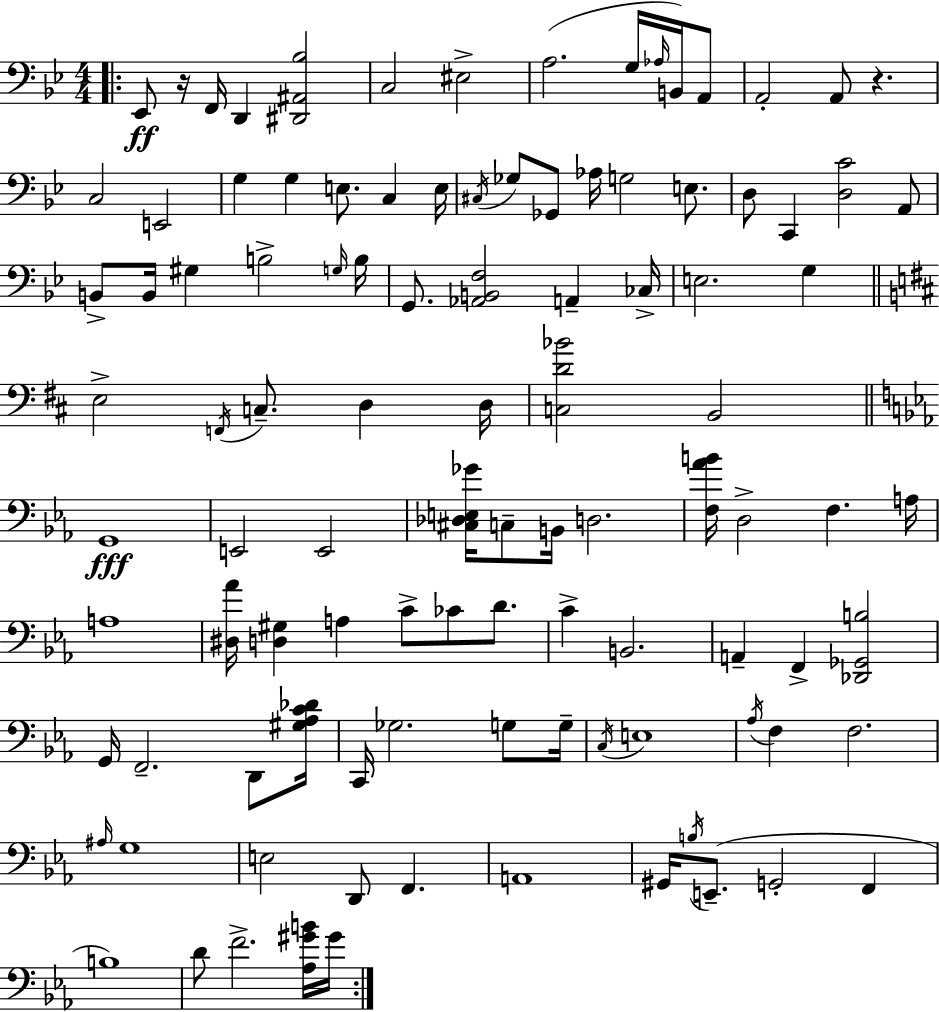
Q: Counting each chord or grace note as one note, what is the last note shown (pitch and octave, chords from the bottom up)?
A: G#4